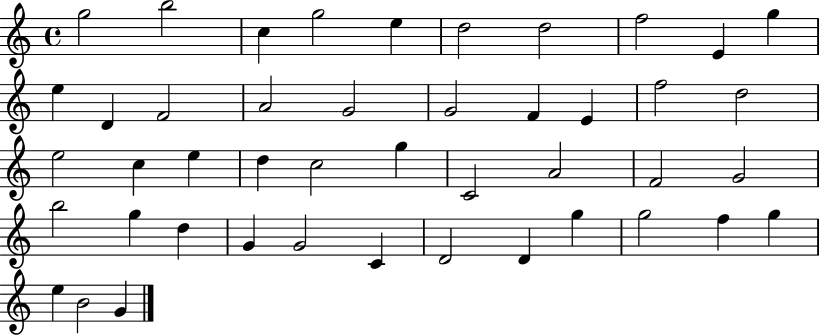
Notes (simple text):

G5/h B5/h C5/q G5/h E5/q D5/h D5/h F5/h E4/q G5/q E5/q D4/q F4/h A4/h G4/h G4/h F4/q E4/q F5/h D5/h E5/h C5/q E5/q D5/q C5/h G5/q C4/h A4/h F4/h G4/h B5/h G5/q D5/q G4/q G4/h C4/q D4/h D4/q G5/q G5/h F5/q G5/q E5/q B4/h G4/q